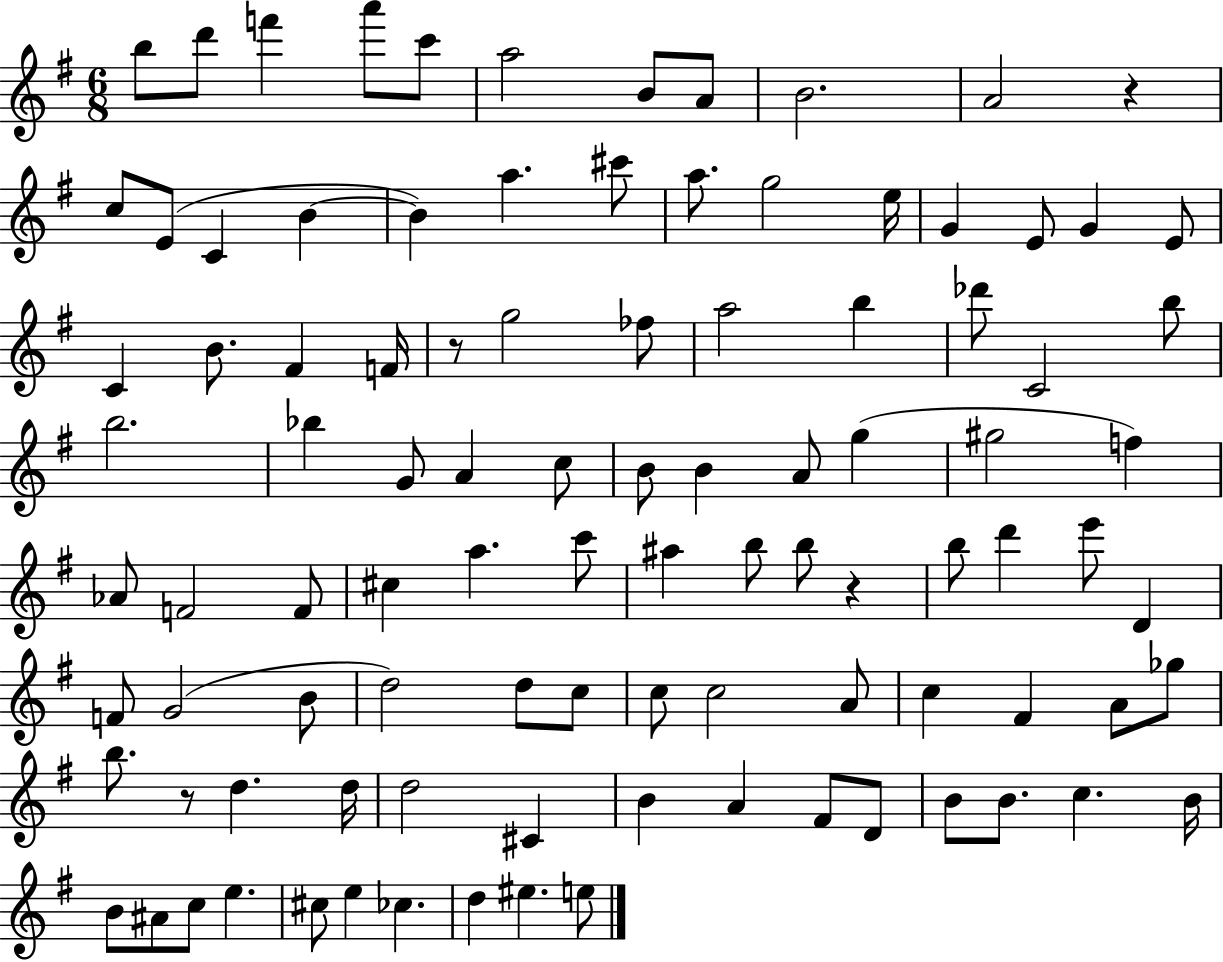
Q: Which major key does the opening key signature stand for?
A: G major